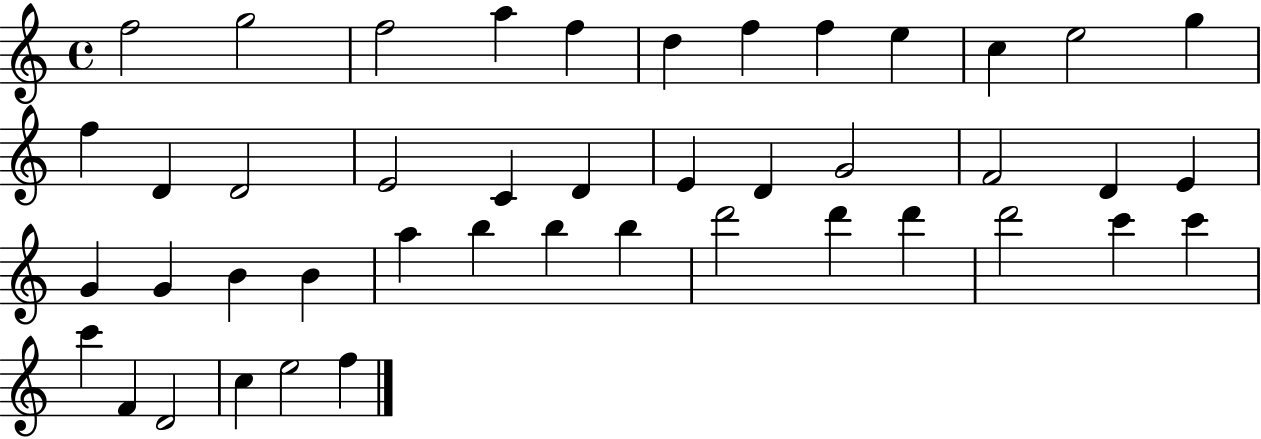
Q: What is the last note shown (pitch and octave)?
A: F5